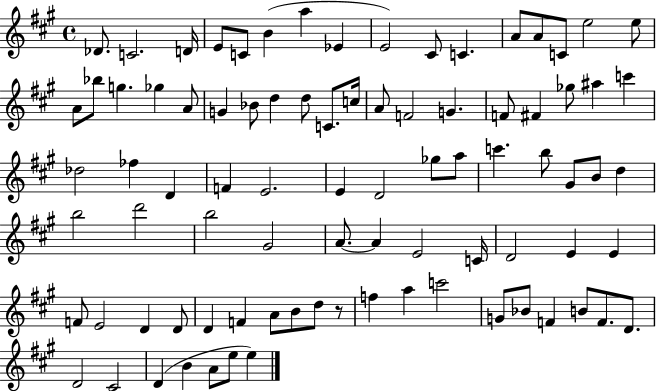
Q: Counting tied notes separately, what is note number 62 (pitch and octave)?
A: E4